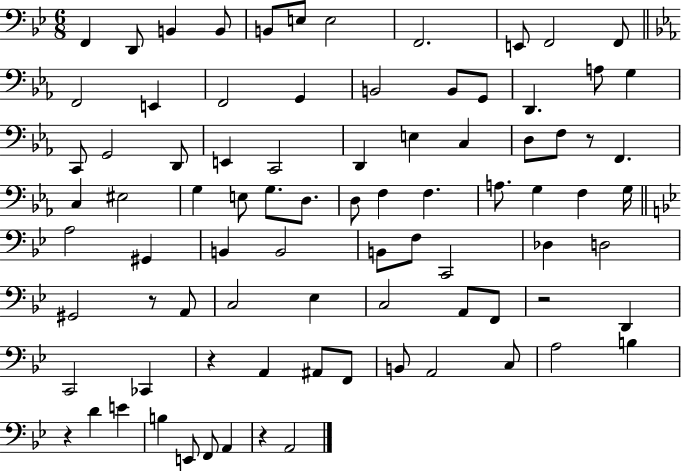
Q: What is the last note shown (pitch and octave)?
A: A2